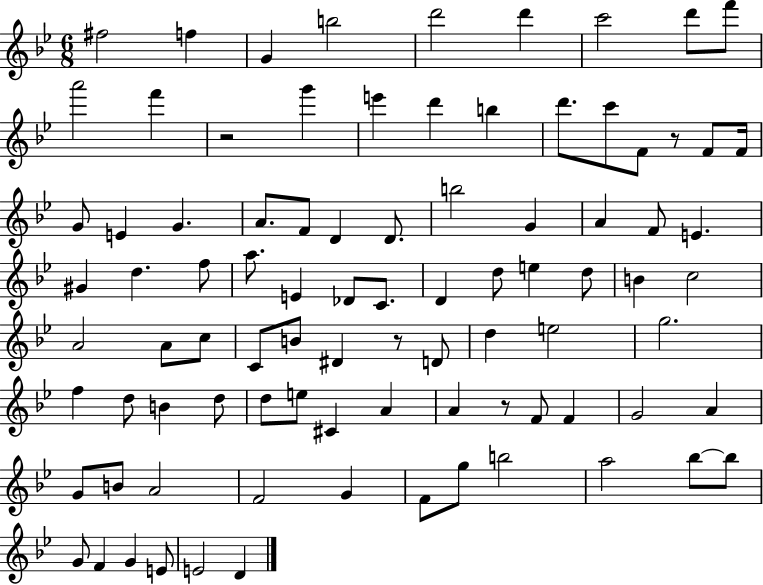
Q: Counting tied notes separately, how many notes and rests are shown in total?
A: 89